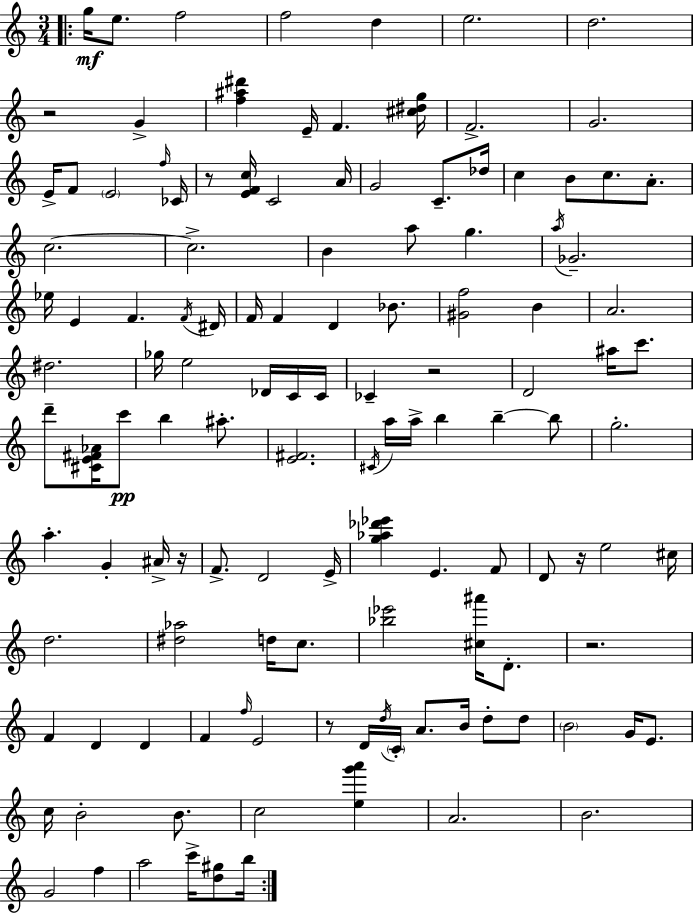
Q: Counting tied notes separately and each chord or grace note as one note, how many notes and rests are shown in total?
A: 126